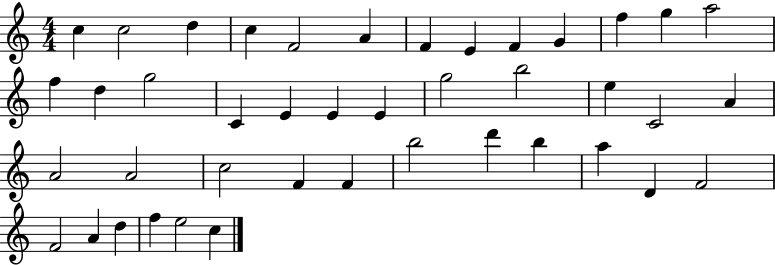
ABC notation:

X:1
T:
M:4/4
L:1/8
K:C
c2 c4 d2 | c2 F4 A2 | F2 E2 F2 G2 | f2 g2 a4 |
f2 d2 g4 | C2 E2 E2 E2 | g4 b4 | e2 C4 A2 |
A4 A4 | c4 F2 F2 | b4 d'2 b2 | a2 D2 F4 |
F4 A2 d2 | f2 e4 c2 |]